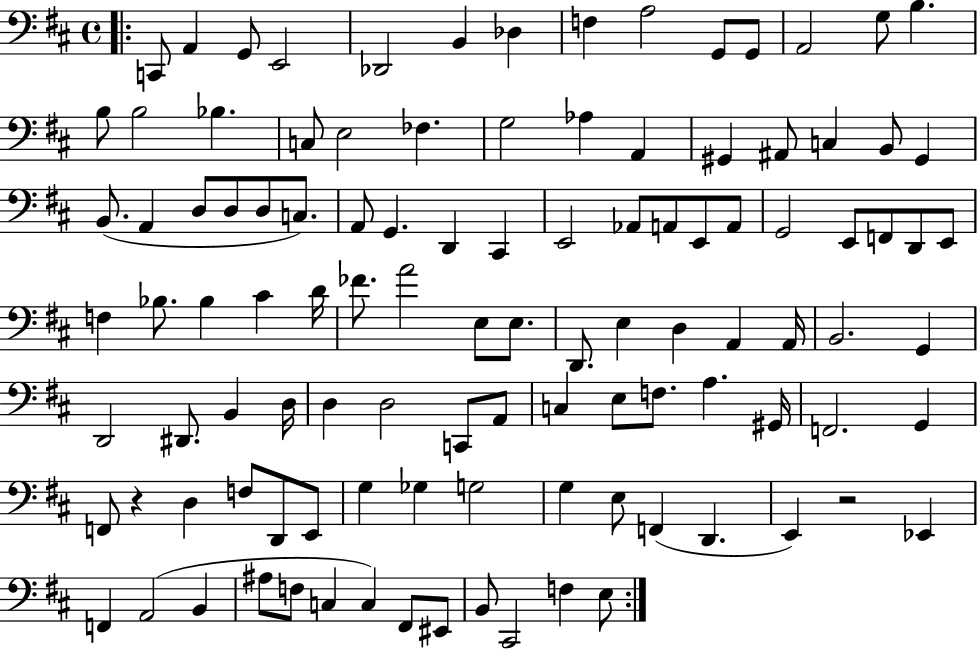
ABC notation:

X:1
T:
M:C
L:1/8
K:D clef=bass
|: =C,, A,,2 G,, E,,4 | _D,,4 B,,2 _D,2 | =F,2 A,4 G,, G,, | A,,4 G, B,3 |
B, B,4 _B,3 | =C, E,4 _F,3 | G,4 _A,2 =A,,2 | ^G,,2 ^A,, =C,2 B,, ^G,,2 |
(B,,3/2 A,,2 D, D, D, =C,3/2) | A,, G,,3 D,,2 C,,2 | E,,4 _A,, =A,, E,, =A,, | G,,4 E,, =F,, D,, E,, |
=F,2 _B,3/2 _B,2 C2 D/2 | _F3/2 A4 E, E,3/2 | D,,3/2 E,2 D,2 A,,2 A,,/2 | B,,6 G,,2 |
D,,4 ^D,,3/2 B,,2 =D,/2 | D,2 D,4 =C,, A,, | =C,2 E, =F,3/2 A,3 ^G,,/2 | =F,,6 G,,2 |
=F,, z2 D,2 =F, D,, E,, | G,2 _G,2 =G,4 | G,2 E, (=F,,2 D,,3 | E,,2) z4 _E,,2 |
=F,,2 (A,,4 B,,2 | ^A, =F, =C,2 =C,2) ^F,, ^E,, | B,, C,,4 =F,2 E, :|